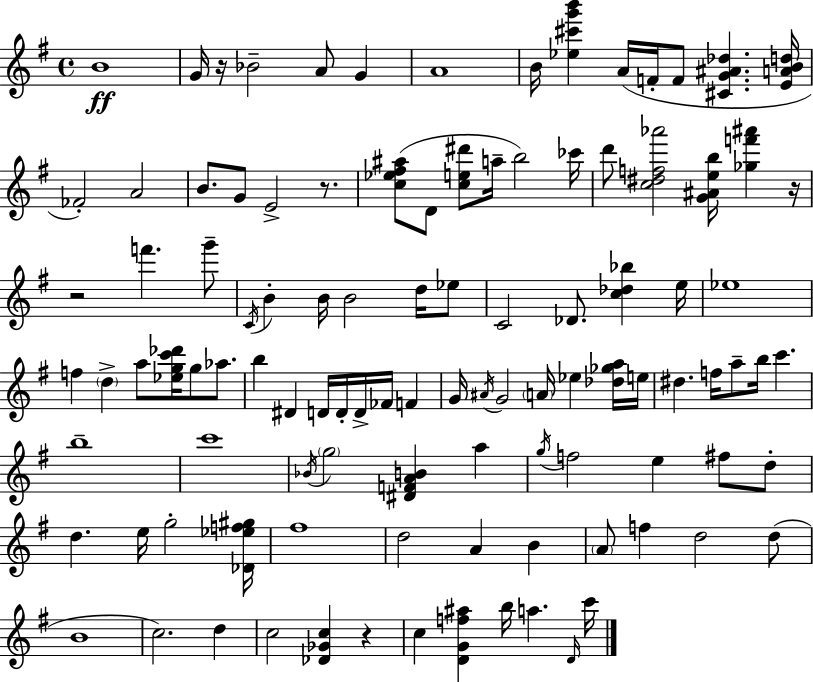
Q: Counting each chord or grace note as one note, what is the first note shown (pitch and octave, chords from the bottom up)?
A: B4